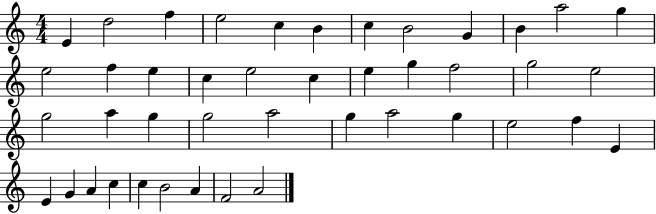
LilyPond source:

{
  \clef treble
  \numericTimeSignature
  \time 4/4
  \key c \major
  e'4 d''2 f''4 | e''2 c''4 b'4 | c''4 b'2 g'4 | b'4 a''2 g''4 | \break e''2 f''4 e''4 | c''4 e''2 c''4 | e''4 g''4 f''2 | g''2 e''2 | \break g''2 a''4 g''4 | g''2 a''2 | g''4 a''2 g''4 | e''2 f''4 e'4 | \break e'4 g'4 a'4 c''4 | c''4 b'2 a'4 | f'2 a'2 | \bar "|."
}